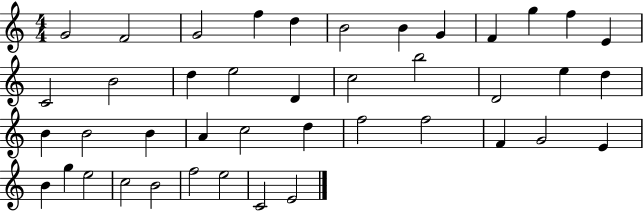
G4/h F4/h G4/h F5/q D5/q B4/h B4/q G4/q F4/q G5/q F5/q E4/q C4/h B4/h D5/q E5/h D4/q C5/h B5/h D4/h E5/q D5/q B4/q B4/h B4/q A4/q C5/h D5/q F5/h F5/h F4/q G4/h E4/q B4/q G5/q E5/h C5/h B4/h F5/h E5/h C4/h E4/h